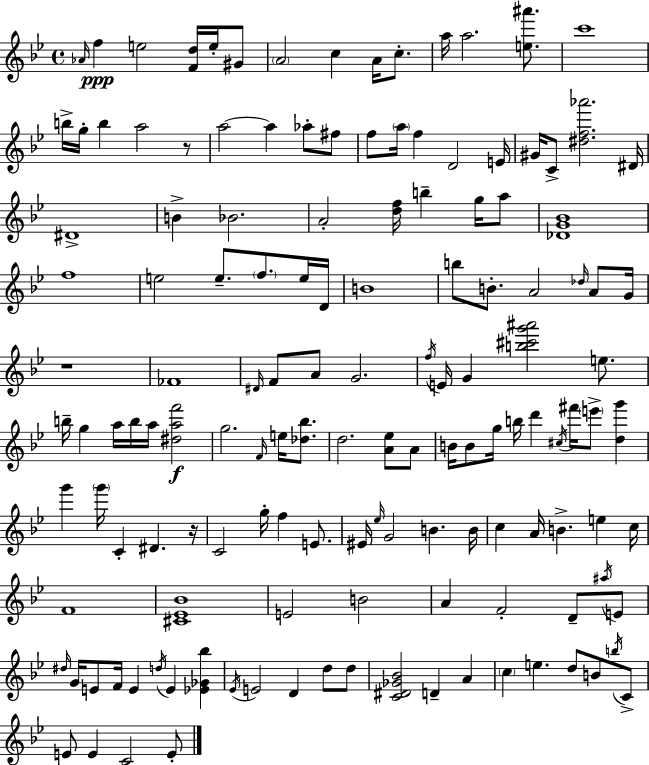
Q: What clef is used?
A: treble